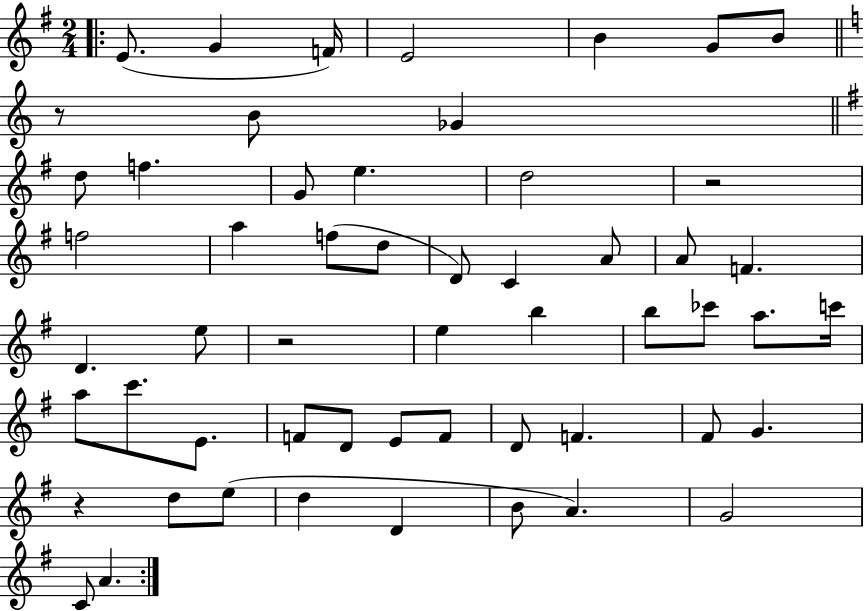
X:1
T:
M:2/4
L:1/8
K:G
|: (E3/2 G2 =F/2) | E4 | B2 G B ||
K:C
z B _G2 ||
K:G
d =f3 | G e3 | d4 | z4 |
=f4 | a2 (=f d | D) C2 A | A =F3 |
D3 e | z4 | e2 b2 | b _c' a3/2 =c'/2 |
a c'3/2 E3/2 | =F D E =F | D =F3 | F G3 |
z2 d (e | d2 D2 | B A3) | G4 |
C A3 :|